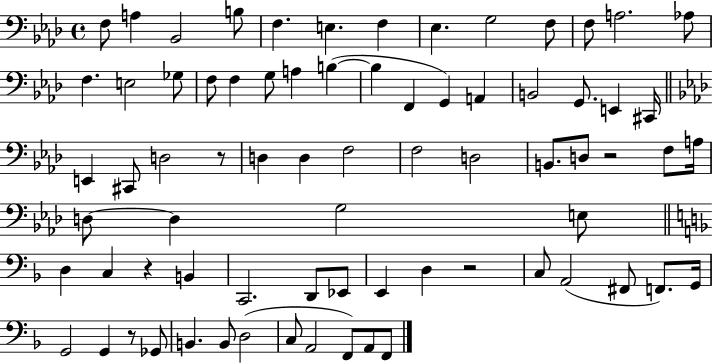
F3/e A3/q Bb2/h B3/e F3/q. E3/q. F3/q Eb3/q. G3/h F3/e F3/e A3/h. Ab3/e F3/q. E3/h Gb3/e F3/e F3/q G3/e A3/q B3/q B3/q F2/q G2/q A2/q B2/h G2/e. E2/q C#2/s E2/q C#2/e D3/h R/e D3/q D3/q F3/h F3/h D3/h B2/e. D3/e R/h F3/e A3/s D3/e D3/q G3/h E3/e D3/q C3/q R/q B2/q C2/h. D2/e Eb2/e E2/q D3/q R/h C3/e A2/h F#2/e F2/e. G2/s G2/h G2/q R/e Gb2/e B2/q. B2/e D3/h C3/e A2/h F2/e A2/e F2/e